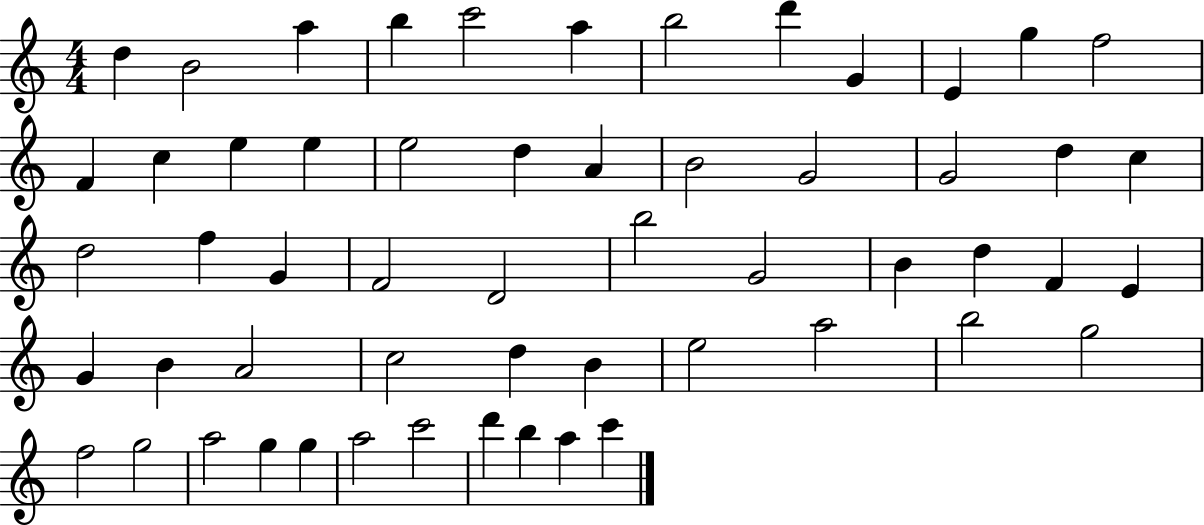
D5/q B4/h A5/q B5/q C6/h A5/q B5/h D6/q G4/q E4/q G5/q F5/h F4/q C5/q E5/q E5/q E5/h D5/q A4/q B4/h G4/h G4/h D5/q C5/q D5/h F5/q G4/q F4/h D4/h B5/h G4/h B4/q D5/q F4/q E4/q G4/q B4/q A4/h C5/h D5/q B4/q E5/h A5/h B5/h G5/h F5/h G5/h A5/h G5/q G5/q A5/h C6/h D6/q B5/q A5/q C6/q